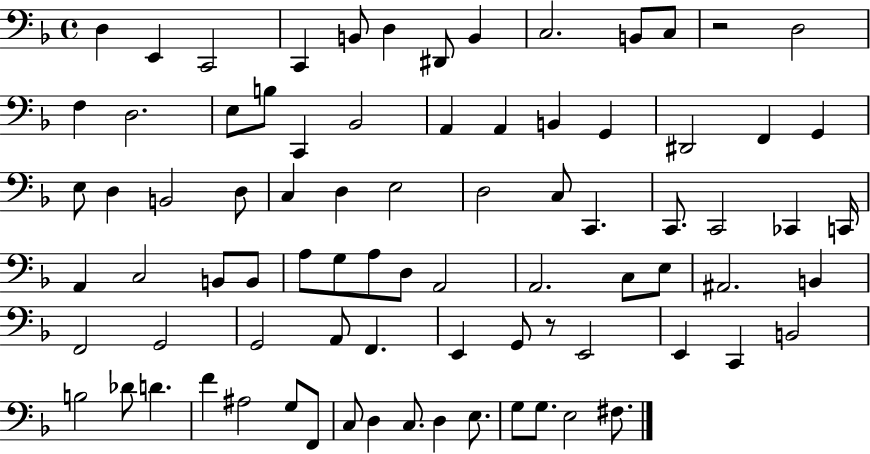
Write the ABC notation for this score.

X:1
T:
M:C
L:1/8
K:F clef=bass
D,2 E,,2 C,,4 | C,,2 =B,, D,2 ^D,, =B,,2 | C,6 =B,, C, | z4 D,4 |
F,2 D,6 | E, =B, C,,2 _B,,4 | A,,2 A,,2 =B,,2 G,,2 | ^D,,4 F,,2 G,,2 |
E, D,2 =B,,4 D, | C,2 D,2 E,4 | D,4 C, C,,3 | C,,3/2 C,,4 _C,,2 =C,,/2 |
A,,2 C,4 =B,, =B,, | A, G, A, D, A,,4 | A,,6 C, E, | ^A,,6 =B,,2 |
F,,4 G,,4 | G,,4 A,, F,,3 | E,,2 G,, z E,,4 | E,,2 C,,2 =B,,4 |
=B,4 _D =D3 | F2 ^A,4 G, F,, | C, D,2 C,3/2 D,2 E,3/2 | G, G,3/2 E,4 ^F,3/2 |]